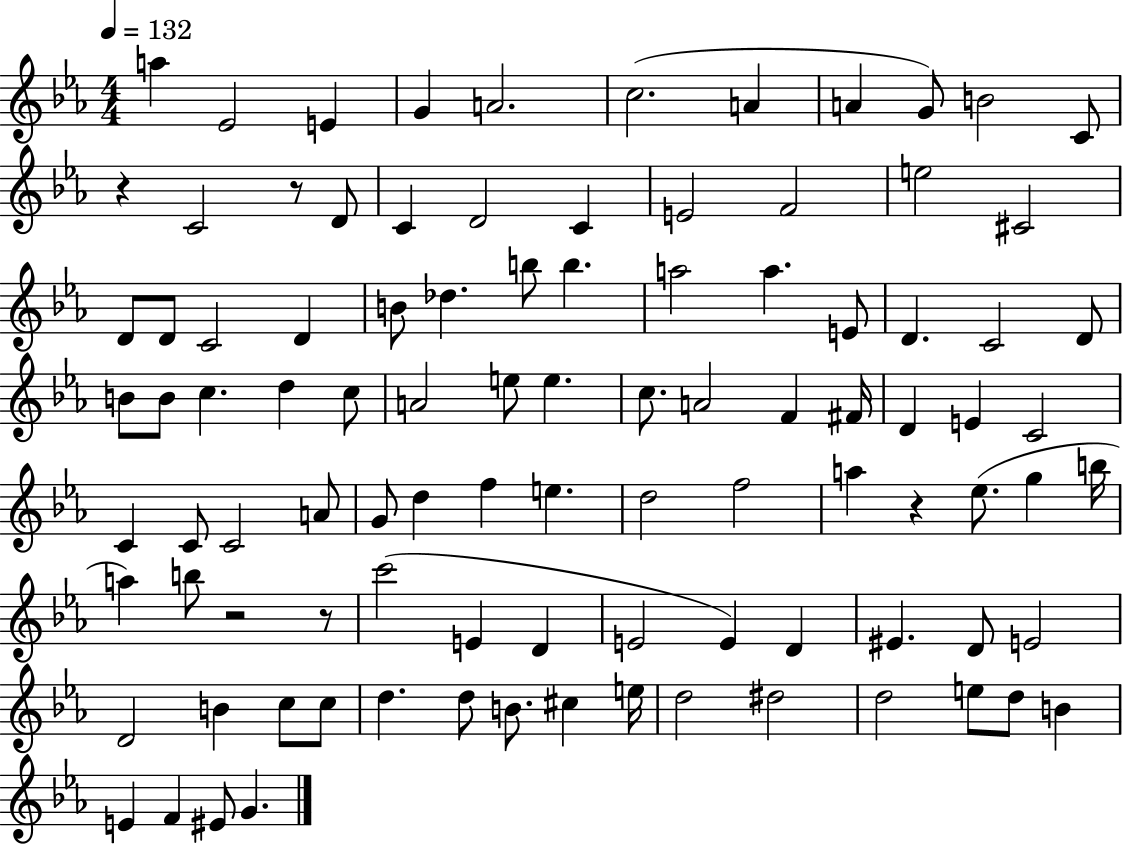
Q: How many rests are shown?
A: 5